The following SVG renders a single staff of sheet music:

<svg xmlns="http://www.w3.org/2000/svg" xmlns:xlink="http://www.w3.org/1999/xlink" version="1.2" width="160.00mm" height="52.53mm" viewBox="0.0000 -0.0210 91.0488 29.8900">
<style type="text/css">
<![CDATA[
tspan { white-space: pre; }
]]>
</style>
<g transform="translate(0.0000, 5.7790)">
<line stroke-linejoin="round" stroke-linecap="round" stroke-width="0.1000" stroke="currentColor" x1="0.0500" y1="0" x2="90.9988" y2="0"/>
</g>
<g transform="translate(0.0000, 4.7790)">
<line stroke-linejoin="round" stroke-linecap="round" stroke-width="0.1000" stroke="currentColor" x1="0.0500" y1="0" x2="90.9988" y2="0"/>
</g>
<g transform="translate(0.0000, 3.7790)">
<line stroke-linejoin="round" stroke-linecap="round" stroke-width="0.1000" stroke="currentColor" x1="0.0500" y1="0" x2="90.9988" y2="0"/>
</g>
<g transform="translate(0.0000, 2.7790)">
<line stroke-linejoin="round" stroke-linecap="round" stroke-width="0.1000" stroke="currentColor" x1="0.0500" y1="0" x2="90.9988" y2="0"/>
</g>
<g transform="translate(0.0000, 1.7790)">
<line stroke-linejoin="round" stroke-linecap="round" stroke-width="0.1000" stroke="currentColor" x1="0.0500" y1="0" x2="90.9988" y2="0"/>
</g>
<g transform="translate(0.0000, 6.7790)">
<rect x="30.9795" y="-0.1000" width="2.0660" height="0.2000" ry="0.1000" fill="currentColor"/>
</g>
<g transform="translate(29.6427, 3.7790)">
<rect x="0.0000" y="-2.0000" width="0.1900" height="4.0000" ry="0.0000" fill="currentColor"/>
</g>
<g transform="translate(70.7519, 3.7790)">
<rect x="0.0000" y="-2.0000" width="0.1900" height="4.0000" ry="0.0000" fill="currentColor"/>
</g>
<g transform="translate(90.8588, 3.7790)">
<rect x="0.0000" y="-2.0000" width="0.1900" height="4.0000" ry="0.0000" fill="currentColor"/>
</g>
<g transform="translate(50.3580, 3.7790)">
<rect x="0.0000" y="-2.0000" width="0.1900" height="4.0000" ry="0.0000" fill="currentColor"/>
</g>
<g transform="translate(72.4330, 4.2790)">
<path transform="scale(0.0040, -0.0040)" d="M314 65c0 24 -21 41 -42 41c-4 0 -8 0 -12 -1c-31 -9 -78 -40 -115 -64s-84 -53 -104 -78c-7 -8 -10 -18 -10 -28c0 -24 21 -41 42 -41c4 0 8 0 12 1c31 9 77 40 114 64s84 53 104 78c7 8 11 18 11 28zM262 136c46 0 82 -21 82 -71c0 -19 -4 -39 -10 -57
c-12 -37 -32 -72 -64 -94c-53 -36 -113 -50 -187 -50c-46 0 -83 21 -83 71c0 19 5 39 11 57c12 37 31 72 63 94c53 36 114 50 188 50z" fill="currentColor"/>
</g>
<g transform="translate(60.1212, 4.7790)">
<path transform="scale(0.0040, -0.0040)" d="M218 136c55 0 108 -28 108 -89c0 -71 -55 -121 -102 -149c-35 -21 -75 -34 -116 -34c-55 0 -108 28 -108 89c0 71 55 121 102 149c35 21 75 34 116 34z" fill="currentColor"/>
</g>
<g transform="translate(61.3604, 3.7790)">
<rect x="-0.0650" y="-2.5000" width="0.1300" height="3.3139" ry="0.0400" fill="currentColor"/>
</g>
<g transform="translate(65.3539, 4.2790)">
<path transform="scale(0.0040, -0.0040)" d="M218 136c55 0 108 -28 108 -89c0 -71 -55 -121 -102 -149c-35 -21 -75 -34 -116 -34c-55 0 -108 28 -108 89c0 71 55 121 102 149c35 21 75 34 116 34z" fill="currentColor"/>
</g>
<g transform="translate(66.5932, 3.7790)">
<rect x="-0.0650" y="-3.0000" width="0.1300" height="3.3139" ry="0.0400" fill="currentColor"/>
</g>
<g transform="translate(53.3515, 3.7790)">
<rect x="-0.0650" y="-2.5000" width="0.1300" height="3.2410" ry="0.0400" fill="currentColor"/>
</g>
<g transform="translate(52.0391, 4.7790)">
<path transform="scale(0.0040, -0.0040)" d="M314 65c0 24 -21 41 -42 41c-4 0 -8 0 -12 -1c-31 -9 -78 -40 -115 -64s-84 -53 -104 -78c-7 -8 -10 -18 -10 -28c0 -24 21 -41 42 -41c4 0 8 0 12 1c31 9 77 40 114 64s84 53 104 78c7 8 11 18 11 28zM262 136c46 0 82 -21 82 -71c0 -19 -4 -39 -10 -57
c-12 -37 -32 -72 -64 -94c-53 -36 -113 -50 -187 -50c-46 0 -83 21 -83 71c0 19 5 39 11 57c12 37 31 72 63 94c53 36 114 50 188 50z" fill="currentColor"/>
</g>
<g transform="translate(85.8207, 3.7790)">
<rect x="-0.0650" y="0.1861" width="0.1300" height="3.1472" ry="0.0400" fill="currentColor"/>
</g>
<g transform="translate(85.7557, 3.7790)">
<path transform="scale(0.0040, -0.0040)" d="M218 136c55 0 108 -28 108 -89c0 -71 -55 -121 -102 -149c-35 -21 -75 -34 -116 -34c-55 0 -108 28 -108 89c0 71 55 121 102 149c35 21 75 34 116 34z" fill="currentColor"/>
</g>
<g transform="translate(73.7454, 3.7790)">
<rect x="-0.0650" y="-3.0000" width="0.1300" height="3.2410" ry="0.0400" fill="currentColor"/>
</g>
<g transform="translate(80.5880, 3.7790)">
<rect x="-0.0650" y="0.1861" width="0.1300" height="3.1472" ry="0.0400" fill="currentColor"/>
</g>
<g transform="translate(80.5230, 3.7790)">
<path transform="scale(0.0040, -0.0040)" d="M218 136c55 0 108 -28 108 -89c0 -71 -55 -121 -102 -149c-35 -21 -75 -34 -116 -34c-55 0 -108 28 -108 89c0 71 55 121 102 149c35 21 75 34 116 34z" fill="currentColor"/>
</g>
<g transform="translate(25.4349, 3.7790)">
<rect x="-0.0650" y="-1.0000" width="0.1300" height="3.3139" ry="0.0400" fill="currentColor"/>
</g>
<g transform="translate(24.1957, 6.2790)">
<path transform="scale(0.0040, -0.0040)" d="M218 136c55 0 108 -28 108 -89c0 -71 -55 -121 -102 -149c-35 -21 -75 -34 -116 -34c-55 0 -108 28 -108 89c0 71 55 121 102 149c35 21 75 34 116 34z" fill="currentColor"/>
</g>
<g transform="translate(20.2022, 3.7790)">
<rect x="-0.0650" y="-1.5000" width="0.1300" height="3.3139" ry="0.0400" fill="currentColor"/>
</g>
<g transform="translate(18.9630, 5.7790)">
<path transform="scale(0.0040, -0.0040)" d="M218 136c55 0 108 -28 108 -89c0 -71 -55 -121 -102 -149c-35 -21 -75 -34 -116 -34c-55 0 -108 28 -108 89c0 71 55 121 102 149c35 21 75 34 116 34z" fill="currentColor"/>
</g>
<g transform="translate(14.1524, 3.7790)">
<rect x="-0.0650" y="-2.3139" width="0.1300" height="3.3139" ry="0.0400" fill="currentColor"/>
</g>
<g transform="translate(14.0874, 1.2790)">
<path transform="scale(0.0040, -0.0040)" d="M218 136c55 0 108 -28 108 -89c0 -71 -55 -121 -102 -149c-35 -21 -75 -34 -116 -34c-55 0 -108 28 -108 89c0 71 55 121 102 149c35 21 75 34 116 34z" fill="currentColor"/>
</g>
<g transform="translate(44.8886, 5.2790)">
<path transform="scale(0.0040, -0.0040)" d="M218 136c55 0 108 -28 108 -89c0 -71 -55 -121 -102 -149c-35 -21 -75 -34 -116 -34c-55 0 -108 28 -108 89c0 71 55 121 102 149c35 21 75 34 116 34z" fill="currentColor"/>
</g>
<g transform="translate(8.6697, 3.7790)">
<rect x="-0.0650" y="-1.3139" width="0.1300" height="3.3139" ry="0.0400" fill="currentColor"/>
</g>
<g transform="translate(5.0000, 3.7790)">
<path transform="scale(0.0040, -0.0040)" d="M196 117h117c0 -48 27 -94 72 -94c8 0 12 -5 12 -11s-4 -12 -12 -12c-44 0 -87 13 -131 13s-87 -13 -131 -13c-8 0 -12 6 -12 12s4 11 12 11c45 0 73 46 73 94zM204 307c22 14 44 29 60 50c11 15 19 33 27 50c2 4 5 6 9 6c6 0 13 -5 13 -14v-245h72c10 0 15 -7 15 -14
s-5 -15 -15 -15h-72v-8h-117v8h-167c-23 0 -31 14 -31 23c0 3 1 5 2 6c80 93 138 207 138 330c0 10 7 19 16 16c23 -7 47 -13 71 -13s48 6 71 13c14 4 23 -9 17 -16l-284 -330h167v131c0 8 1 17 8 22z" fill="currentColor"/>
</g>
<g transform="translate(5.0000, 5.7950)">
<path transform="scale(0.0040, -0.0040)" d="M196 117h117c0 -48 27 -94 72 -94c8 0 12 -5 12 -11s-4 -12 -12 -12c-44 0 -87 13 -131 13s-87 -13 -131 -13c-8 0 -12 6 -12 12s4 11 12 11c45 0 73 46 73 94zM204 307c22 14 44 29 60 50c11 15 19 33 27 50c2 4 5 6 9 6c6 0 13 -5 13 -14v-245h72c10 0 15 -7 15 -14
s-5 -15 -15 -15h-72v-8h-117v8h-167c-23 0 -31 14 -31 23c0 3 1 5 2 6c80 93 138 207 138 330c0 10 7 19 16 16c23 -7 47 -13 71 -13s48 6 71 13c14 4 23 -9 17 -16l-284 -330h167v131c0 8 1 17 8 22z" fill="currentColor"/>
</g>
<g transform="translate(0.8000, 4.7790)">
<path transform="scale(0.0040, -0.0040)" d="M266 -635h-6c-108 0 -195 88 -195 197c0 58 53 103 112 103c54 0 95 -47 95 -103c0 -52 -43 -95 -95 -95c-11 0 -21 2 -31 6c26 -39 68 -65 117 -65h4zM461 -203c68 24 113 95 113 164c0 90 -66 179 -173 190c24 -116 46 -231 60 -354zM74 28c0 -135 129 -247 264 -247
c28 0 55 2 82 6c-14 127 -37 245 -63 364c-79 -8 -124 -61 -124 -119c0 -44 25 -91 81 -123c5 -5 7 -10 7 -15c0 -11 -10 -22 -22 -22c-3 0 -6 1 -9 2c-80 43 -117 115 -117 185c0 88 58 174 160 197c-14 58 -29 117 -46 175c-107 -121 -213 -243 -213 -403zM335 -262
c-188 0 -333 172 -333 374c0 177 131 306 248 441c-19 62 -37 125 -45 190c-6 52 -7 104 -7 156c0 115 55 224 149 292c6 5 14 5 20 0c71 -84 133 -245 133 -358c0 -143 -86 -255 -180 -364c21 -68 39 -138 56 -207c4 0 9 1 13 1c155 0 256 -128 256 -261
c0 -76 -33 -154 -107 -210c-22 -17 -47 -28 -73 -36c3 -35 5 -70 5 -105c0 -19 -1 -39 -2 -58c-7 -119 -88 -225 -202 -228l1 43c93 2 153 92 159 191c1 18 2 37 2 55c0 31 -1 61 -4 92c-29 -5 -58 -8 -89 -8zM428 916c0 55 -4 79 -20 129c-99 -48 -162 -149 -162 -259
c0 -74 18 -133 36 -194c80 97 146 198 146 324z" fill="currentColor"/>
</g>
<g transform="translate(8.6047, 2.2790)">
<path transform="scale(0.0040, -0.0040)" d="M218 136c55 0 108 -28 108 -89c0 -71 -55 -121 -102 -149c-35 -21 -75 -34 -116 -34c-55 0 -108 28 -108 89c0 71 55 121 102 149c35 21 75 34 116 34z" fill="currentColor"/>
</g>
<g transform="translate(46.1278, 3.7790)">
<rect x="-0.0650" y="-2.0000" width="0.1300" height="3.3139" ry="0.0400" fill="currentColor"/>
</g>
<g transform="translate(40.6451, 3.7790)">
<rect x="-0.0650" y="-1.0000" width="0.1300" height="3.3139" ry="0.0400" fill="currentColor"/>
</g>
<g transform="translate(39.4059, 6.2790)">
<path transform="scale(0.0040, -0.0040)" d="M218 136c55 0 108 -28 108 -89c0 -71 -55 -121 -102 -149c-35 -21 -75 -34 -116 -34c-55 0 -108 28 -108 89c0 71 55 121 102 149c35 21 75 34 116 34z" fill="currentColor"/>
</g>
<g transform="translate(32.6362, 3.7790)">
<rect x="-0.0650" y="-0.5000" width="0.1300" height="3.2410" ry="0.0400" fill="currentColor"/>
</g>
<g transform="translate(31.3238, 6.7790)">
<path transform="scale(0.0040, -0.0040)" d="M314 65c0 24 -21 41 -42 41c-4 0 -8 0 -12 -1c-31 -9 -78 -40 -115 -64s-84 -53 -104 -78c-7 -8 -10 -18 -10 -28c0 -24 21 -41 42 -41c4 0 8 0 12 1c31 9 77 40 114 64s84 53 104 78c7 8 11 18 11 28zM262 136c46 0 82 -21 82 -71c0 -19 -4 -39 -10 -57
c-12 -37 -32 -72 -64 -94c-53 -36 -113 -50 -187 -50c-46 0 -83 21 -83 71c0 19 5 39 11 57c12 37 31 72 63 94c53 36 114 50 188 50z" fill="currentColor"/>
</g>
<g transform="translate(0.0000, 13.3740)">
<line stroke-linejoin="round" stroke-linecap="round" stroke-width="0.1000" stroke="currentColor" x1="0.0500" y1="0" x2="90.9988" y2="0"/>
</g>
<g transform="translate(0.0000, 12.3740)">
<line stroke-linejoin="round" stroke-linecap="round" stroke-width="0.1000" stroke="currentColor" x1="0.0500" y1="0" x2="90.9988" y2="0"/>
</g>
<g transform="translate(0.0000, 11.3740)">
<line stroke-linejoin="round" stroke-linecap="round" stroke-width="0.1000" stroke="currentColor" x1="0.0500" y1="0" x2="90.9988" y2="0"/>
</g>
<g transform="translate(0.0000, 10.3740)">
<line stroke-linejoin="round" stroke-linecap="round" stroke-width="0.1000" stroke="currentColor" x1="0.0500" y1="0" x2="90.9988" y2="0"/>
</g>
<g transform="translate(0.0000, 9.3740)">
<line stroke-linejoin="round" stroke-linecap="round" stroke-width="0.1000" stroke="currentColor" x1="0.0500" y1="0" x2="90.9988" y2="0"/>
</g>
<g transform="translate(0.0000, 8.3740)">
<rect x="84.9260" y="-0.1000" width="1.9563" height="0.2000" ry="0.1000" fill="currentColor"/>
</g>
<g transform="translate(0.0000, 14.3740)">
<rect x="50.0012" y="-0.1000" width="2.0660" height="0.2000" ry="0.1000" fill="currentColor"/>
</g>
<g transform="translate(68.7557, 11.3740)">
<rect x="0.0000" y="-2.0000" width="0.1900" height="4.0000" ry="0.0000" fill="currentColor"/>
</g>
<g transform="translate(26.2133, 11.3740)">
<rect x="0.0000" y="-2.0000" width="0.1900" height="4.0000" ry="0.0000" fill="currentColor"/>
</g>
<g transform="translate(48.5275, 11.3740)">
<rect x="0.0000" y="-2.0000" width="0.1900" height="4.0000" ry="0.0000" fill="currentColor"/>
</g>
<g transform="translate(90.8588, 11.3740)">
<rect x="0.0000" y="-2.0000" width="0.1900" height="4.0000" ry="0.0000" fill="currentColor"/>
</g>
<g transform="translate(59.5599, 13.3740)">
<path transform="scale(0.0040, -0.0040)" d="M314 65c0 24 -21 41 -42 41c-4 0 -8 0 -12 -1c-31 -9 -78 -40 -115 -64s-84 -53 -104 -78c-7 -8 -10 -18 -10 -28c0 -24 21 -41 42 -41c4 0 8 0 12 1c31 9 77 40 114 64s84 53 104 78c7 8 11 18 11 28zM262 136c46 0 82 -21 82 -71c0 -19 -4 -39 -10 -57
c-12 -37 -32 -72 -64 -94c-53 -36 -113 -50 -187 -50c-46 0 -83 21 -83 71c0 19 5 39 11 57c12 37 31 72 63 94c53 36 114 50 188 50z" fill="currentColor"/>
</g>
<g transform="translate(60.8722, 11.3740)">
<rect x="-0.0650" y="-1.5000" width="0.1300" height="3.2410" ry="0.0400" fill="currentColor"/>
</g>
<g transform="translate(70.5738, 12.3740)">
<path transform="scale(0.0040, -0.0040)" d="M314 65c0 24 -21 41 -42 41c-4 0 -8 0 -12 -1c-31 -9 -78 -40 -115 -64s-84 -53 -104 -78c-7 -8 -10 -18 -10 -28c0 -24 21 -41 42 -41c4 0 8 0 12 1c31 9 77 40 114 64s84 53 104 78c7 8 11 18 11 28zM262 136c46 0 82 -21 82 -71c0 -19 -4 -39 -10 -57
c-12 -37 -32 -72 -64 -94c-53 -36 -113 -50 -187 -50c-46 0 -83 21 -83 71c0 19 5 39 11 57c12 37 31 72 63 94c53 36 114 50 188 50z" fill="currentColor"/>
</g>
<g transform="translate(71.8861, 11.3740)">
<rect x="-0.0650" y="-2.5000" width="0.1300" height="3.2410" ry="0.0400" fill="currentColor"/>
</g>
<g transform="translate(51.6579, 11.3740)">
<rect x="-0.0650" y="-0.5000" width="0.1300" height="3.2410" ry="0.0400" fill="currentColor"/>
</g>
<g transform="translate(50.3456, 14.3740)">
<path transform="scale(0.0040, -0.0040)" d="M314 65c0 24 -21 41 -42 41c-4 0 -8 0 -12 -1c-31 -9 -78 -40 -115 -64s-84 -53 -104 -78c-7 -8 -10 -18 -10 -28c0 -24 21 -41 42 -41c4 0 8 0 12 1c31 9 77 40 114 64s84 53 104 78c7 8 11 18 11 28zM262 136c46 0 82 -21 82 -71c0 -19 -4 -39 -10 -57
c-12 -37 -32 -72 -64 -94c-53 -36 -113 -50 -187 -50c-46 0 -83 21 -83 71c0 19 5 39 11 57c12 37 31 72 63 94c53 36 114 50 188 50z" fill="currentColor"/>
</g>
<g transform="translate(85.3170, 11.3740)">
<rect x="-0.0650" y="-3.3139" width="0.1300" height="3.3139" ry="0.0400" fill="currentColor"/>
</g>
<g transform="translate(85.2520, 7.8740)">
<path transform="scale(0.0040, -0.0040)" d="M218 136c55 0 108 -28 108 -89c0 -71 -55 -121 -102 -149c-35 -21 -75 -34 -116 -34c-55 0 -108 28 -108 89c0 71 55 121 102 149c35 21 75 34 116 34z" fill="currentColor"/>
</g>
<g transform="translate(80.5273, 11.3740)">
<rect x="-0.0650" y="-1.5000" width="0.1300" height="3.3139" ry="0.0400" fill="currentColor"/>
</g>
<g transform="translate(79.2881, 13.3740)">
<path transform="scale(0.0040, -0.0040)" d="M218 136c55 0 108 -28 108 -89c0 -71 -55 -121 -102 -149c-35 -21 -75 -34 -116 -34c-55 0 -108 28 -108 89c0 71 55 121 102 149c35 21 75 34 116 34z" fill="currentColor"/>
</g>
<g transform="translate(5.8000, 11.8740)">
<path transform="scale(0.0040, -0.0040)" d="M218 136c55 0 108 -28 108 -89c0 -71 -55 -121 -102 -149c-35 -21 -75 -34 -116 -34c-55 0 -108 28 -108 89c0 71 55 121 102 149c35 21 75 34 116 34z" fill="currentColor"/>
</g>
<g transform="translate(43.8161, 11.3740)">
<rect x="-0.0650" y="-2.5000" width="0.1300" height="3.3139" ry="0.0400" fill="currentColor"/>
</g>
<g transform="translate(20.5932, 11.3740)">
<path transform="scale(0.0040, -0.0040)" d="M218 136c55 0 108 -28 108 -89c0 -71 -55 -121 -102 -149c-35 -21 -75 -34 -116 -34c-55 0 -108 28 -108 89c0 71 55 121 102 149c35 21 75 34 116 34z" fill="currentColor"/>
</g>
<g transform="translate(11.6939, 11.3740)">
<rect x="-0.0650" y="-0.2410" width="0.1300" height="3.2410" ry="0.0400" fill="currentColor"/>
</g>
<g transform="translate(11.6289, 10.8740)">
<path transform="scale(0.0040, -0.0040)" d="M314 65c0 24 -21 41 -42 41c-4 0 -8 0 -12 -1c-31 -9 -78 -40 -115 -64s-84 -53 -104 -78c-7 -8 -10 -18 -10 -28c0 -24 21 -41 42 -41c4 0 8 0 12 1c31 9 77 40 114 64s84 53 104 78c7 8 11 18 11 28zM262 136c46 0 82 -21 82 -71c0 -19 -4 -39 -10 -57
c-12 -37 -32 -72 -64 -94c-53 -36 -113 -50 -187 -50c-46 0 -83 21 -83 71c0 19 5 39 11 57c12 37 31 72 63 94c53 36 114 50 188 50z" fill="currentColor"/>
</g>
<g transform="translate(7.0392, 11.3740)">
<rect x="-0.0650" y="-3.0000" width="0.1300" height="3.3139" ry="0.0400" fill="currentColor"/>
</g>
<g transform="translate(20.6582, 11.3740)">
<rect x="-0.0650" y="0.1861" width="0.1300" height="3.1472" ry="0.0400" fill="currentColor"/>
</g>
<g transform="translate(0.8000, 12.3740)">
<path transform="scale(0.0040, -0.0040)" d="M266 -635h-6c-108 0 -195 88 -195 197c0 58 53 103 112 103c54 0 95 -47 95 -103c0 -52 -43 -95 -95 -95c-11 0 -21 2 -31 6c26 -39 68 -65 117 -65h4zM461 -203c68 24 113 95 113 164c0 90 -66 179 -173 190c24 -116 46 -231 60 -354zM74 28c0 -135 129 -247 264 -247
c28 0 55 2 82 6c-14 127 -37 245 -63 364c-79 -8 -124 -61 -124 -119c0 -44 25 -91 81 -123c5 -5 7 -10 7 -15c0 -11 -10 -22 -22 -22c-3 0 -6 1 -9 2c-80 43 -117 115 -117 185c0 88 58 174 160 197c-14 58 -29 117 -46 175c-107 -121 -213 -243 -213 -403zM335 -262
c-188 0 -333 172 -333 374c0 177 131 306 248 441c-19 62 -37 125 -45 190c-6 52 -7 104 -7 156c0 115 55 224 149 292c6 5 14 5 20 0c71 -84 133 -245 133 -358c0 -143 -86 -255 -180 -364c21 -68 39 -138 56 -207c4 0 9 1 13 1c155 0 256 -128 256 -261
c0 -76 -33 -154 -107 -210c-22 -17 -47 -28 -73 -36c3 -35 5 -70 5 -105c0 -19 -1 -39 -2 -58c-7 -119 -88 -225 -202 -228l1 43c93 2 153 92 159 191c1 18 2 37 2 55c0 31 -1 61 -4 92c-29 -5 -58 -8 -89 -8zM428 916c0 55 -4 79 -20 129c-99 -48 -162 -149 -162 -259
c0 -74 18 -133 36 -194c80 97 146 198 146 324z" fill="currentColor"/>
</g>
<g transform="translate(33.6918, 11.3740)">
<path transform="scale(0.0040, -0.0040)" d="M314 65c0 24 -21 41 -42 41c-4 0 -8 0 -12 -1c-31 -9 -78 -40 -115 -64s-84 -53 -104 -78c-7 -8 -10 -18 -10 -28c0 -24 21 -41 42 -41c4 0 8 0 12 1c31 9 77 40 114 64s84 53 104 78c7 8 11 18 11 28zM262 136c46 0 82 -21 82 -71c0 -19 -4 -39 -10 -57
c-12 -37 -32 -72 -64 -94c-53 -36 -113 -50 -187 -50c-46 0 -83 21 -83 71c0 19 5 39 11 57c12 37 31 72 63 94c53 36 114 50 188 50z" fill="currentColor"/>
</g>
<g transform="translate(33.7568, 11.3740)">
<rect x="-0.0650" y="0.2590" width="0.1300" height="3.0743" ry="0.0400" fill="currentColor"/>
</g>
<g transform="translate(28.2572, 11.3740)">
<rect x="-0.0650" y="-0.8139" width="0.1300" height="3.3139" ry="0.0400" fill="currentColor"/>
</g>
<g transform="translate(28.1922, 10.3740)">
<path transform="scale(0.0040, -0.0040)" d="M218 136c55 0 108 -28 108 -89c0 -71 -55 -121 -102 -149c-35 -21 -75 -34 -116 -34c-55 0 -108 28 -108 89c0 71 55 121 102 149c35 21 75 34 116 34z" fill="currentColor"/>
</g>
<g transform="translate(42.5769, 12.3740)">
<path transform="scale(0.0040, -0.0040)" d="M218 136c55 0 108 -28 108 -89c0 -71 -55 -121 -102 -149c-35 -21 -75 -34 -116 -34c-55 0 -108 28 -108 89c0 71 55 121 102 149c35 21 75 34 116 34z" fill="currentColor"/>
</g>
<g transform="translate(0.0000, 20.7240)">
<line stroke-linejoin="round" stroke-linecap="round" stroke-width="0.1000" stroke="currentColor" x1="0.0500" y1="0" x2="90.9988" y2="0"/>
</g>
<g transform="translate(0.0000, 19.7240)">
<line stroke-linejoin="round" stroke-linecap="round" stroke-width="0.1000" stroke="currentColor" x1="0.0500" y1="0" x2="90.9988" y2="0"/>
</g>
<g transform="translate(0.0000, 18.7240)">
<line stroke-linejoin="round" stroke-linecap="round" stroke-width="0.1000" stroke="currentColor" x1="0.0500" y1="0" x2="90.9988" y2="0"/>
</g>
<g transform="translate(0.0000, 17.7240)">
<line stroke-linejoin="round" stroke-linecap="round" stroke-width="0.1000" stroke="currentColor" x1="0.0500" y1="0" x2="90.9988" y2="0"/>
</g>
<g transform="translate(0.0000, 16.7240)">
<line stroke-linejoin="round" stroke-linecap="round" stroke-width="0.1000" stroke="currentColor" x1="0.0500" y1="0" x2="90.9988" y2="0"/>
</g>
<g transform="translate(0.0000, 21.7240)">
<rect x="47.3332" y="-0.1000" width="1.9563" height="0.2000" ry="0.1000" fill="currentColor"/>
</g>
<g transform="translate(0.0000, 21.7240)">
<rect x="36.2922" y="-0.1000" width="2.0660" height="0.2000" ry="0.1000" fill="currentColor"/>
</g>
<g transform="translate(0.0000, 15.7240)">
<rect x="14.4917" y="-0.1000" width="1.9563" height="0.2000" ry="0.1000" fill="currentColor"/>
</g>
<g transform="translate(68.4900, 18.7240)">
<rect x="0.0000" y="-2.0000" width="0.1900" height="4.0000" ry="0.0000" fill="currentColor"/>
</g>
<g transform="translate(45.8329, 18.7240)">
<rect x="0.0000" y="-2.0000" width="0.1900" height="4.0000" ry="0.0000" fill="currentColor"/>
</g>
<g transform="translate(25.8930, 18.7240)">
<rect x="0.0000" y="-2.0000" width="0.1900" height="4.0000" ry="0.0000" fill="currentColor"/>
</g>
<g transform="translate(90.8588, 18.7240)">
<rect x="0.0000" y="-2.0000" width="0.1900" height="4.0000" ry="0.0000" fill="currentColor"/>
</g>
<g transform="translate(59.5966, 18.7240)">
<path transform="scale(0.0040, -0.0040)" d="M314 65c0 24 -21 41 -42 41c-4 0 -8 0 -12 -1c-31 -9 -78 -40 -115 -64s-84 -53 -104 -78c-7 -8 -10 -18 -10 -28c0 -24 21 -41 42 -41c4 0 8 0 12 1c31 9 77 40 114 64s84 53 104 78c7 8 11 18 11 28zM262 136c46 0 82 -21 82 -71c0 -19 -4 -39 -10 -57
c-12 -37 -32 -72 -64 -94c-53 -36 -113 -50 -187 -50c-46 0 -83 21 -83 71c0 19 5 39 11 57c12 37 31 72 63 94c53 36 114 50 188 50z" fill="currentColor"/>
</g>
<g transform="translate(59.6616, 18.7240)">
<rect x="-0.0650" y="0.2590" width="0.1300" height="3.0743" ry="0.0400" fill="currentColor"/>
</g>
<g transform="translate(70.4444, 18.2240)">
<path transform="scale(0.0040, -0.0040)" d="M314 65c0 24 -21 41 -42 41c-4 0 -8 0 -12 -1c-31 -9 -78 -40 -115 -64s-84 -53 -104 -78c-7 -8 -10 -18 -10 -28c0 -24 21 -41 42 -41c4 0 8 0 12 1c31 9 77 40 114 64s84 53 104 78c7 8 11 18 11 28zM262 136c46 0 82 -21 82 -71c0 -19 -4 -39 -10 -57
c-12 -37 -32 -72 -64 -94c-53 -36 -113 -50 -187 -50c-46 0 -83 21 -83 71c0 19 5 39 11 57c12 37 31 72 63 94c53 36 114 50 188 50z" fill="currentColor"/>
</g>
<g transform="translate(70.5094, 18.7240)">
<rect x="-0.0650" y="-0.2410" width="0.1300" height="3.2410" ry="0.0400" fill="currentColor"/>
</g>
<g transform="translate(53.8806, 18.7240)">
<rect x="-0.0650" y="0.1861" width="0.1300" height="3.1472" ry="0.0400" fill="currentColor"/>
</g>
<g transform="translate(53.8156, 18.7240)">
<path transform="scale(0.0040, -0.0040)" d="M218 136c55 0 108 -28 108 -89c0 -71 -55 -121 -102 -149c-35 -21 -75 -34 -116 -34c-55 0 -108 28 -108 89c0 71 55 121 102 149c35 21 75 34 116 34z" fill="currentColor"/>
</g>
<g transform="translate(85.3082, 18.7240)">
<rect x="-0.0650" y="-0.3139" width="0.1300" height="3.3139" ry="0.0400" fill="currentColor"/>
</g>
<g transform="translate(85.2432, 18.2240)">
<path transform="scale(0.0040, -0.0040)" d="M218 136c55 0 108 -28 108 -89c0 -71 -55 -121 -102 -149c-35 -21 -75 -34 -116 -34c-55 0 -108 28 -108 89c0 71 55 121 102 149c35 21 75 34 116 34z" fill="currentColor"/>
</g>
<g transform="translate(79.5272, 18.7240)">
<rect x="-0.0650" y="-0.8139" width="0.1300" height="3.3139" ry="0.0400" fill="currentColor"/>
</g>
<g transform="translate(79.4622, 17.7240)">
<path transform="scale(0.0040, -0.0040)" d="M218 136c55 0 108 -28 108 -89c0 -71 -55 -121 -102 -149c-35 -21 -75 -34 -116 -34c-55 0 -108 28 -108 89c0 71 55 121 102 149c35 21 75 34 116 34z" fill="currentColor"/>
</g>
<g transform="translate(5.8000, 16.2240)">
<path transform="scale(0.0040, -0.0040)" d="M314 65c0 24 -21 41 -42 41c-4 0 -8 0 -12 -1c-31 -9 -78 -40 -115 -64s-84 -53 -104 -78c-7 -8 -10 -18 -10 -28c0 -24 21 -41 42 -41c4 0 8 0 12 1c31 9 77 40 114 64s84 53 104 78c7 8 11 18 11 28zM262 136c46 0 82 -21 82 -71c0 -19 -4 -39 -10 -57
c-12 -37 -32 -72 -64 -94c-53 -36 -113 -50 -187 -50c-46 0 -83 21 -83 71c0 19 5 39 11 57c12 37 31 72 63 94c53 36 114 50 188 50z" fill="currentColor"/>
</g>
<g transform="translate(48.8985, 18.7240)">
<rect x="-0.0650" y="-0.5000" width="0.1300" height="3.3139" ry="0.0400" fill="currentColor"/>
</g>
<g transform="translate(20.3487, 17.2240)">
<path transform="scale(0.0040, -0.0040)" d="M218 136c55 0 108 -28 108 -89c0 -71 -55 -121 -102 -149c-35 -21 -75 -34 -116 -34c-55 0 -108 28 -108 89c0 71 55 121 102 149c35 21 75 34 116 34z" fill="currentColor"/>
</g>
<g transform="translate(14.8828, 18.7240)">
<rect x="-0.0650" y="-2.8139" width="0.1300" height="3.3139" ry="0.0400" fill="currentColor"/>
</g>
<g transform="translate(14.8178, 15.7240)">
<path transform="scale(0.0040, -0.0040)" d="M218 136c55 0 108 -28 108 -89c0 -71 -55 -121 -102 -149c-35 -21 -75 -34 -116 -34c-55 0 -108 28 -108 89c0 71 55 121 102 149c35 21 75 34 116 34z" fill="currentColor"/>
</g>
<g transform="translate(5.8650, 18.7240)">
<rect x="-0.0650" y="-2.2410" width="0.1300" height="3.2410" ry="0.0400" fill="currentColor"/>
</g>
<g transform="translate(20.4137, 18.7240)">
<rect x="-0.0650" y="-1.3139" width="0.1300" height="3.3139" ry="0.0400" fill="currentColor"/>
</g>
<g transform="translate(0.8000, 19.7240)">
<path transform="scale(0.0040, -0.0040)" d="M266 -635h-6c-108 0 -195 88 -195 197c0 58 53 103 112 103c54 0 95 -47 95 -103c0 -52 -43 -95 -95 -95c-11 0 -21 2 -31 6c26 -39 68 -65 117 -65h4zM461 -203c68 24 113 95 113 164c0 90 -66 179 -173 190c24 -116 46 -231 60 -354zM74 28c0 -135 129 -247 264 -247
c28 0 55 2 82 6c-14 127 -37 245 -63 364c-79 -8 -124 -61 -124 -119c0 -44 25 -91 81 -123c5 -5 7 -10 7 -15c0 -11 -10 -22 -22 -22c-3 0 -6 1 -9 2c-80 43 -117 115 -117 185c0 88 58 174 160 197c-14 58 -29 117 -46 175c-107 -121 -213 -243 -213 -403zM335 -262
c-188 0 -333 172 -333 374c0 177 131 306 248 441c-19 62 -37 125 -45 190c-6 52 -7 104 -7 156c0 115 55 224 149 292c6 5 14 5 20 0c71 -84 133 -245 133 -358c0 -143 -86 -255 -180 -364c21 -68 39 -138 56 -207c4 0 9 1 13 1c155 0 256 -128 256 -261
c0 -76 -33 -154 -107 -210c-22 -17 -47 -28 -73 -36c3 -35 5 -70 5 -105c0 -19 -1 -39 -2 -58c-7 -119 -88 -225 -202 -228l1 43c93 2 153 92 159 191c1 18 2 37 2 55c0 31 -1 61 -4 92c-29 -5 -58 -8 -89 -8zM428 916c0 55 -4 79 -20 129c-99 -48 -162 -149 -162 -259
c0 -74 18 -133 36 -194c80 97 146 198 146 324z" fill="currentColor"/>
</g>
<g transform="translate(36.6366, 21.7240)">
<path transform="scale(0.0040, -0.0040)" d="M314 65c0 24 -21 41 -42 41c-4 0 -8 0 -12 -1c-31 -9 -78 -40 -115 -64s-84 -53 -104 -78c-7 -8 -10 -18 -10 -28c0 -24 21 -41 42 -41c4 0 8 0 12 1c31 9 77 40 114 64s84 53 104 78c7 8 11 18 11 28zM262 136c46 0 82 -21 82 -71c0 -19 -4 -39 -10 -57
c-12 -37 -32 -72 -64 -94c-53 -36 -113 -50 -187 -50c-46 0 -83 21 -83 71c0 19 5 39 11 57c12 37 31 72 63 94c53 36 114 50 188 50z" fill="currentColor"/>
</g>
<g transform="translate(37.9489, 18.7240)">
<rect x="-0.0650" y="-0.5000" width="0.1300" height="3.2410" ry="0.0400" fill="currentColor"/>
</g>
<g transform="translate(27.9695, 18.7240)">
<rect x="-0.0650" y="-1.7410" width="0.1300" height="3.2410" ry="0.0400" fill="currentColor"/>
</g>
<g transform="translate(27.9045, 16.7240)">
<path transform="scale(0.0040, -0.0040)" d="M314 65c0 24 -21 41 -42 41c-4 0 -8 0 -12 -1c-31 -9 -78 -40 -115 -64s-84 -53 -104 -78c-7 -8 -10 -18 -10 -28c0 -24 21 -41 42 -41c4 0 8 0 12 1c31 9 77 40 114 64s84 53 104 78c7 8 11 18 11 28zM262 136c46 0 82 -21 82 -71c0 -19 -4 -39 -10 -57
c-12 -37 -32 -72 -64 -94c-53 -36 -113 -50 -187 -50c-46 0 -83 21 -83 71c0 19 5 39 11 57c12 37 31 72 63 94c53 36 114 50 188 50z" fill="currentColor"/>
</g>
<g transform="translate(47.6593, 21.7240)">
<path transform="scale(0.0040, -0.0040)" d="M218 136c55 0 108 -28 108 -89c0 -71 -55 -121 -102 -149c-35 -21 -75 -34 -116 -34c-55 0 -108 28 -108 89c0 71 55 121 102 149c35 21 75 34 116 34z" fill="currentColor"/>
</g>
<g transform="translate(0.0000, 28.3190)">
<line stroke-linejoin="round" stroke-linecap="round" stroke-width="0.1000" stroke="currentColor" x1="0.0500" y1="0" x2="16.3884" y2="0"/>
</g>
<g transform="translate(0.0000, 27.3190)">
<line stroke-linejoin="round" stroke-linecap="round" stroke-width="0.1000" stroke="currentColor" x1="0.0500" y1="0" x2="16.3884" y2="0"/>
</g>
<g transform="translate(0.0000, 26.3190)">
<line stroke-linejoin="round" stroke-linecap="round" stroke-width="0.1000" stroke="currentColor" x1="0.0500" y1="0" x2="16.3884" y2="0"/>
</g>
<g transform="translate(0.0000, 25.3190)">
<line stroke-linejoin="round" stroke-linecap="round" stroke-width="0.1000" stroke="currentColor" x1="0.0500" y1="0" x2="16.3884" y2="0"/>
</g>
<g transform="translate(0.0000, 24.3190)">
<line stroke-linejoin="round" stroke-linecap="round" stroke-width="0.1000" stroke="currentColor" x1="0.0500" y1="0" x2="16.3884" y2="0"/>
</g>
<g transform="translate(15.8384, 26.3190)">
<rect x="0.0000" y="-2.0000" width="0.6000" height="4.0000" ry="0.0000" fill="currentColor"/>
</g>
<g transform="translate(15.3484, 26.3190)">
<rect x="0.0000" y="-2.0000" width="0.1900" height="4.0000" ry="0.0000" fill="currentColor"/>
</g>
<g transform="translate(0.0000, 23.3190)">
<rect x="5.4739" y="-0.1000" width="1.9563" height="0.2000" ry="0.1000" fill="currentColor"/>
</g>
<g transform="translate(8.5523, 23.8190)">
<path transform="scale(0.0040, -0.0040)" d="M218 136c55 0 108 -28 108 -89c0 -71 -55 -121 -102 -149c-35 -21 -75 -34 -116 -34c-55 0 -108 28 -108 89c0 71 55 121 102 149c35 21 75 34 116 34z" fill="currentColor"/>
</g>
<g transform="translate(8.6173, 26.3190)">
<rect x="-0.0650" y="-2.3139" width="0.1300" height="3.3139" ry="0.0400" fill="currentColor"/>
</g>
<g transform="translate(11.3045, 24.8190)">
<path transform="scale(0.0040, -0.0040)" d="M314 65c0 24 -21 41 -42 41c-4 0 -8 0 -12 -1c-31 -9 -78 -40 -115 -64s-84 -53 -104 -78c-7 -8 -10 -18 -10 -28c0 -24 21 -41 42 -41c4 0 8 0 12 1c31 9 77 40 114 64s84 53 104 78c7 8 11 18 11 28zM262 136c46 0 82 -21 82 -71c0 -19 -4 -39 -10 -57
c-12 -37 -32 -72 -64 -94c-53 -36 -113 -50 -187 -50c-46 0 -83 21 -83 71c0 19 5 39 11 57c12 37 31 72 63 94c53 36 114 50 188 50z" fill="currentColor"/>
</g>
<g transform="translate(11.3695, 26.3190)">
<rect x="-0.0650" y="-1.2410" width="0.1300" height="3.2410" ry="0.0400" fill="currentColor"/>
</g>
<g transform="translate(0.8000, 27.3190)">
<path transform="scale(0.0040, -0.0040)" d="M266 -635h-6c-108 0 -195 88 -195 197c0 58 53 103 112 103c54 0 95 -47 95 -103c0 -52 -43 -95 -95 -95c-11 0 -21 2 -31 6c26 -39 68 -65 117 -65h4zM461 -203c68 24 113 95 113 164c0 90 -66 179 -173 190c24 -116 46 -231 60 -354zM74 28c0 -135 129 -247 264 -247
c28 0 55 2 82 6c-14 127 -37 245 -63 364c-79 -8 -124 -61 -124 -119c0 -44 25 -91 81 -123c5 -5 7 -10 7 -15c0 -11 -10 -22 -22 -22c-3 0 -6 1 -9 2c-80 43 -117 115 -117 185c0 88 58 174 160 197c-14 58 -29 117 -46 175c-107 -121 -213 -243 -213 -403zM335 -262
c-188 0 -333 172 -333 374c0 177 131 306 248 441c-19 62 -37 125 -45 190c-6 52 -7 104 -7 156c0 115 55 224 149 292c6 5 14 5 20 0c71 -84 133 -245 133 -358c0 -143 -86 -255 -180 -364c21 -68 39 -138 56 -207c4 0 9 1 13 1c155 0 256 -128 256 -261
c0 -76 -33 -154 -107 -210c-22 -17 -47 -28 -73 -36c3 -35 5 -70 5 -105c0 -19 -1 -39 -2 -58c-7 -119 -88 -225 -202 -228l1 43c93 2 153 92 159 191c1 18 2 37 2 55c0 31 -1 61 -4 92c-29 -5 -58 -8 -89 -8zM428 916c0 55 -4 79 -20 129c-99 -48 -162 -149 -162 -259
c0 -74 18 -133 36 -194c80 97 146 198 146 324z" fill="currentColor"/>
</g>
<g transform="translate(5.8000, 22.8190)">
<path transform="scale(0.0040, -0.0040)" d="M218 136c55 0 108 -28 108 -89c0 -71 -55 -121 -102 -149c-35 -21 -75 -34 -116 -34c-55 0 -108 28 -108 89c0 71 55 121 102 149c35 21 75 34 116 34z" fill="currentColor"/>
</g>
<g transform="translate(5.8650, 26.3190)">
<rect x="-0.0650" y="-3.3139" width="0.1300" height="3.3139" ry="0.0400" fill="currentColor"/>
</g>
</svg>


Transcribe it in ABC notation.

X:1
T:
M:4/4
L:1/8
K:C
e2 g2 E2 D2 | C4 D2 F2 | G4 G2 A2 | A4 B2 B2 |
A2 c4 B2 | d2 B4 G2 | C4 E4 | G4 E2 b2 |
g4 a2 e2 | f4 C4 | C2 B2 B4 | c4 d2 c2 |
b2 g2 e4 |]